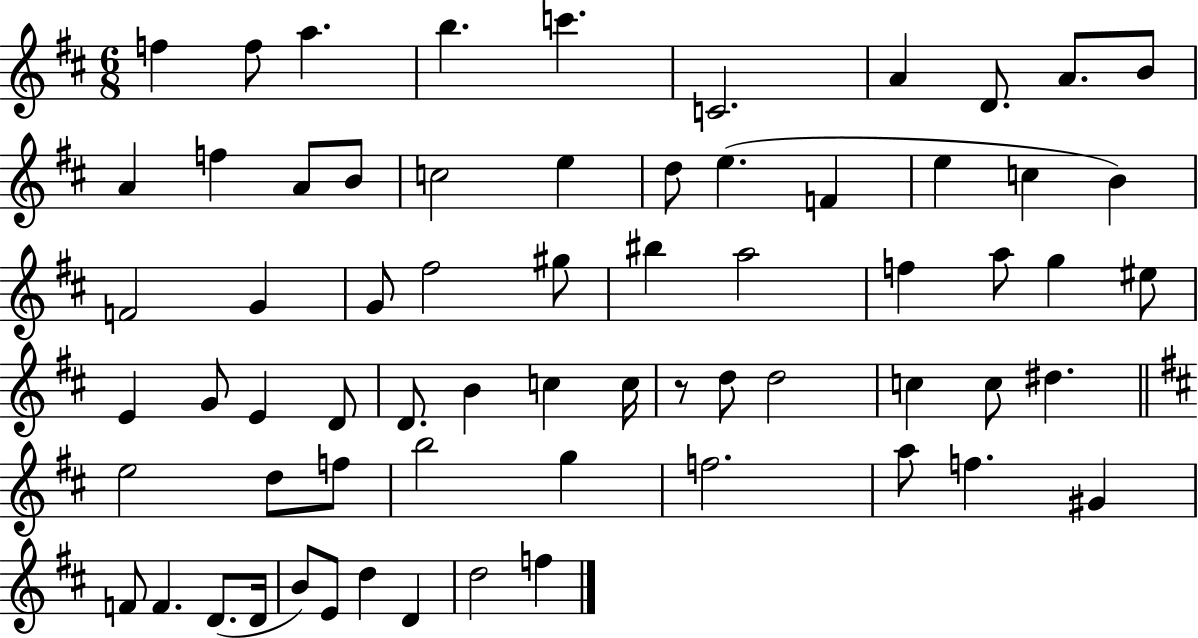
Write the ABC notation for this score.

X:1
T:
M:6/8
L:1/8
K:D
=f2 =f a3 | b3 =c'3 | =C6 | A2 D3/2 A3/2 B |
A2 =f2 A B | =c4 e2 | d (e3 =F2 | e2 =c2 B2) |
=F4 G2 | G f4 ^g | ^b2 a4 | =f2 a g2 ^e |
E2 G E2 D | D3/2 B2 =c2 =c/2 | z d d4 | =c2 =c ^d3 ||
K:Bm
e4 d =f | b4 g2 | =f6 | a =f3 ^G2 |
=F =F3 (D3/2 D/2 | B) E d2 D2 | d4 =f2 |]